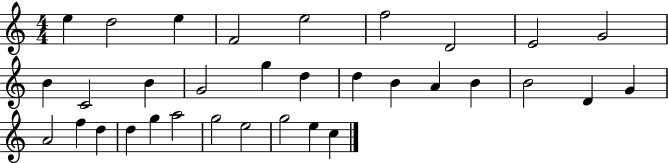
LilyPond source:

{
  \clef treble
  \numericTimeSignature
  \time 4/4
  \key c \major
  e''4 d''2 e''4 | f'2 e''2 | f''2 d'2 | e'2 g'2 | \break b'4 c'2 b'4 | g'2 g''4 d''4 | d''4 b'4 a'4 b'4 | b'2 d'4 g'4 | \break a'2 f''4 d''4 | d''4 g''4 a''2 | g''2 e''2 | g''2 e''4 c''4 | \break \bar "|."
}